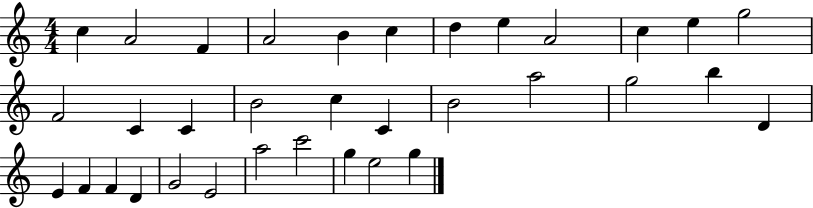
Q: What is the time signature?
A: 4/4